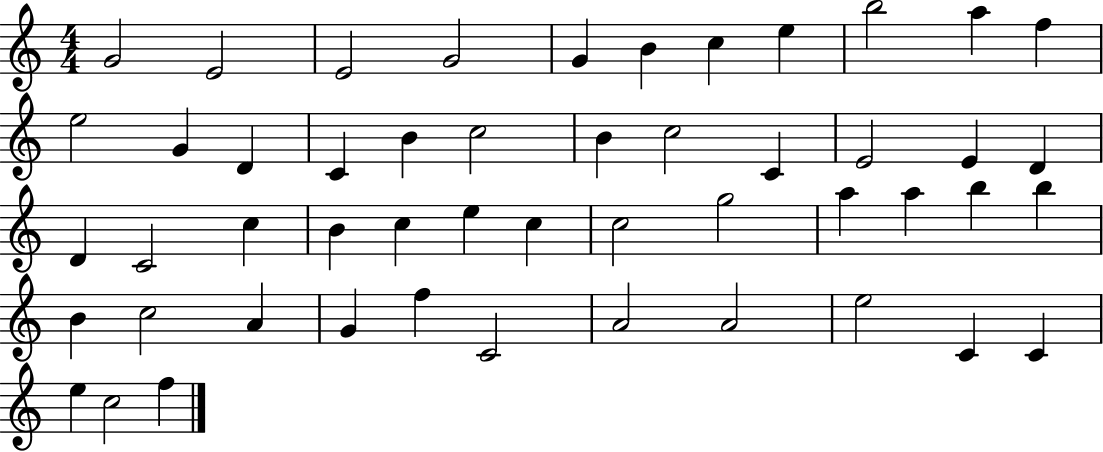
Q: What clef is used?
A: treble